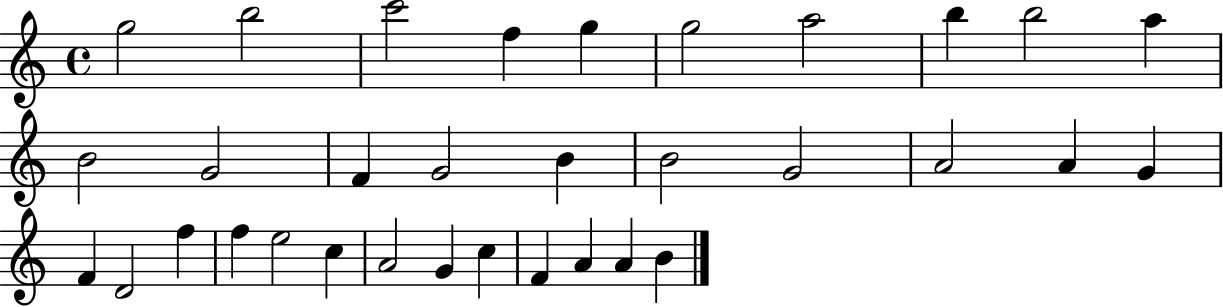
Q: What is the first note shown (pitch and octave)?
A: G5